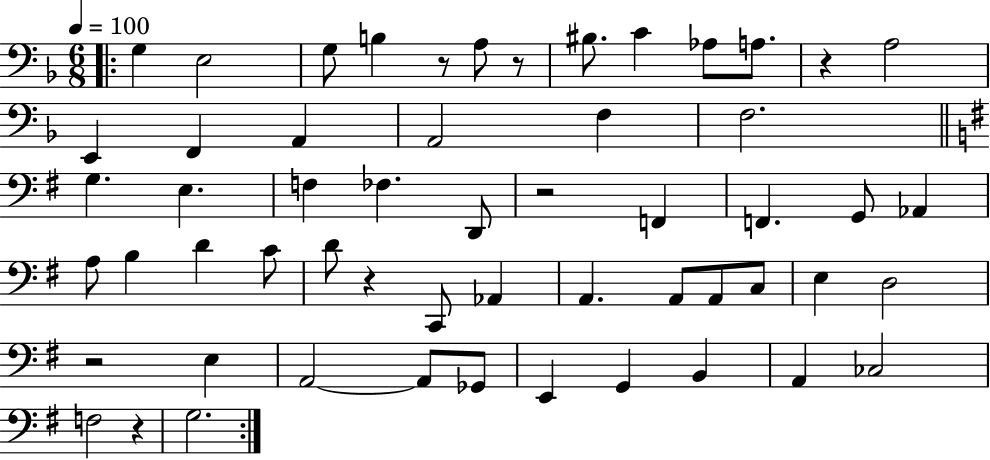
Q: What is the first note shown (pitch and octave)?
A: G3